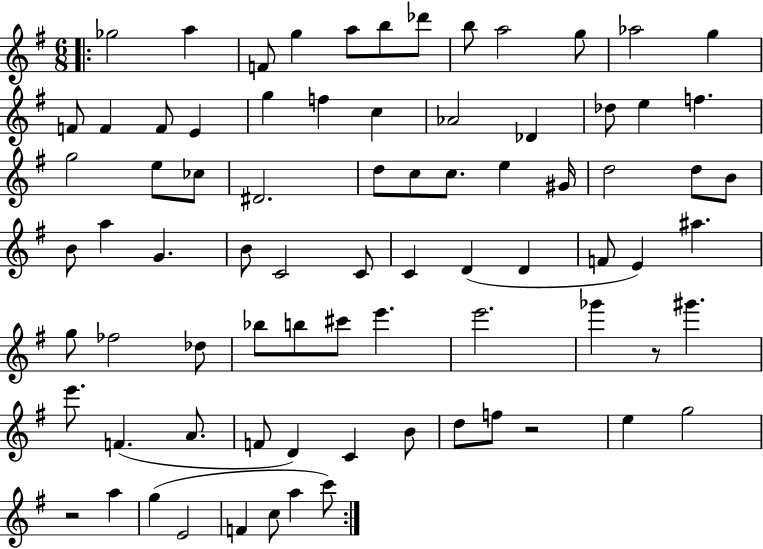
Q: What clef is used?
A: treble